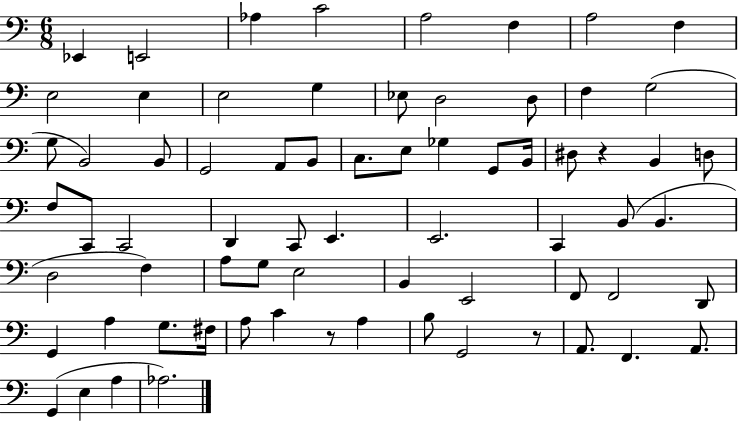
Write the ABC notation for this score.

X:1
T:
M:6/8
L:1/8
K:C clef=bass
_E,,2 =E,,4 | _A,2 C4 | A,4 F,2 | A,4 F,2 |
E,4 E,2 | E,4 G,2 | _E, D,4 D, | F,2 (G,4 |
G, B,,4) B,, | G,,4 A,, B,, | C,3/2 E, _G,2 =G,, B,,/2 | ^D, z2 B,,2 =D, |
F, C,, C,,4 | D,,2 C,, E,,3 | E,,6 | C,,2 (B,, B,,3 |
D,4 F,2) | A, G, E,4 | B,,2 E,,4 | F,, F,,4 D,, |
G,,2 A,2 G,3/2 ^F,/2 | A, C2 z A,2 | B, G,,4 z | A,,3/2 F,,3 A,,3/2 |
(G,,2 E,2 A,2 | _A,6) |]